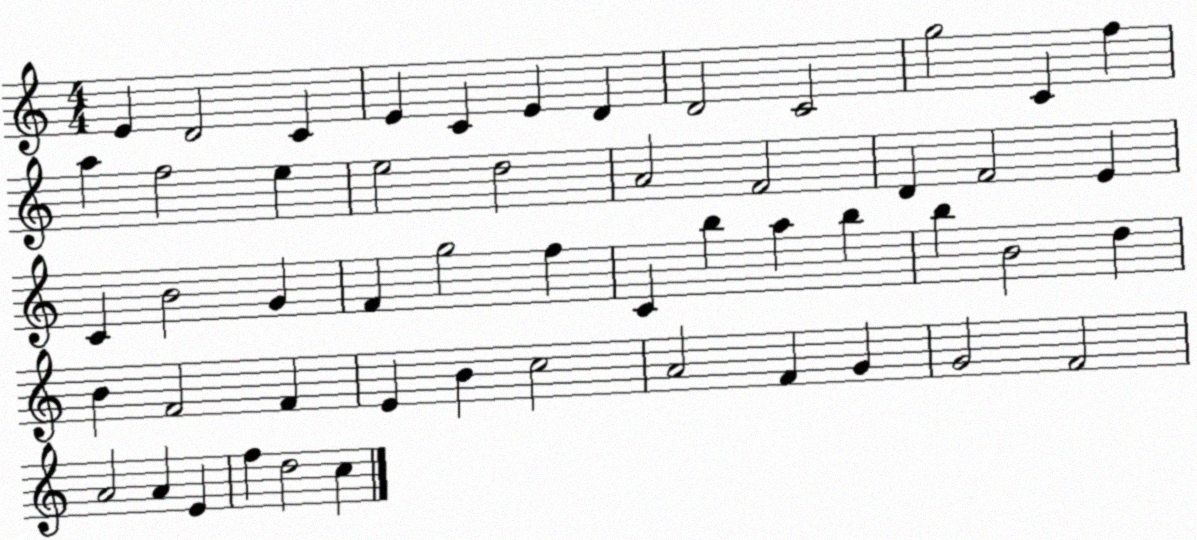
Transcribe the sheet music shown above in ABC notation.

X:1
T:
M:4/4
L:1/8
K:C
E2 D4 C2 | E2 C2 E2 D2 | D4 C4 | g4 C2 f2 |
a2 f4 e2 | e4 d4 | A4 F4 | D2 F4 E2 |
C2 B4 G2 | F2 g4 f2 | C2 b2 a2 b2 | b2 B4 d2 |
B2 F4 F2 | E2 B2 c4 | A4 F2 G2 | G4 F4 |
A4 A2 E2 | f2 d4 c2 |]